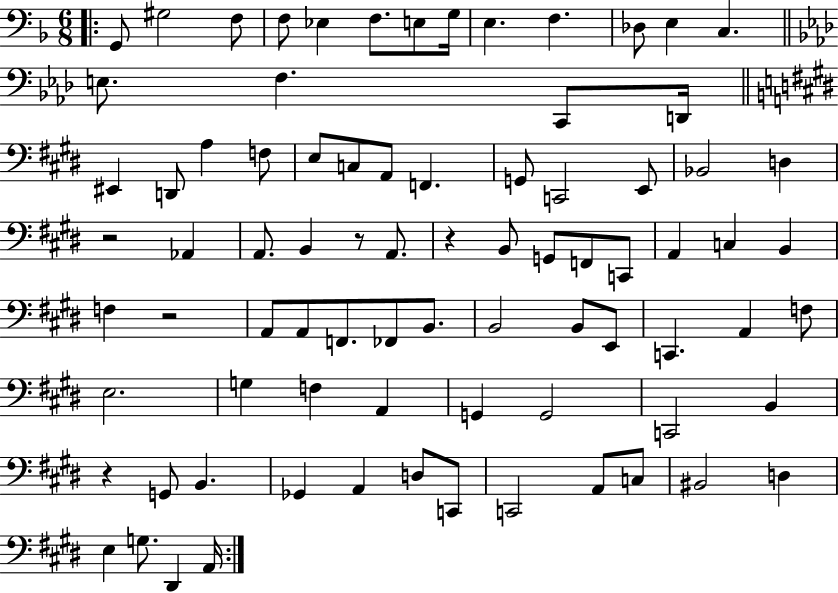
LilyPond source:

{
  \clef bass
  \numericTimeSignature
  \time 6/8
  \key f \major
  \repeat volta 2 { \bar ".|:" g,8 gis2 f8 | f8 ees4 f8. e8 g16 | e4. f4. | des8 e4 c4. | \break \bar "||" \break \key f \minor e8. f4. c,8 d,16 | \bar "||" \break \key e \major eis,4 d,8 a4 f8 | e8 c8 a,8 f,4. | g,8 c,2 e,8 | bes,2 d4 | \break r2 aes,4 | a,8. b,4 r8 a,8. | r4 b,8 g,8 f,8 c,8 | a,4 c4 b,4 | \break f4 r2 | a,8 a,8 f,8. fes,8 b,8. | b,2 b,8 e,8 | c,4. a,4 f8 | \break e2. | g4 f4 a,4 | g,4 g,2 | c,2 b,4 | \break r4 g,8 b,4. | ges,4 a,4 d8 c,8 | c,2 a,8 c8 | bis,2 d4 | \break e4 g8. dis,4 a,16 | }
}